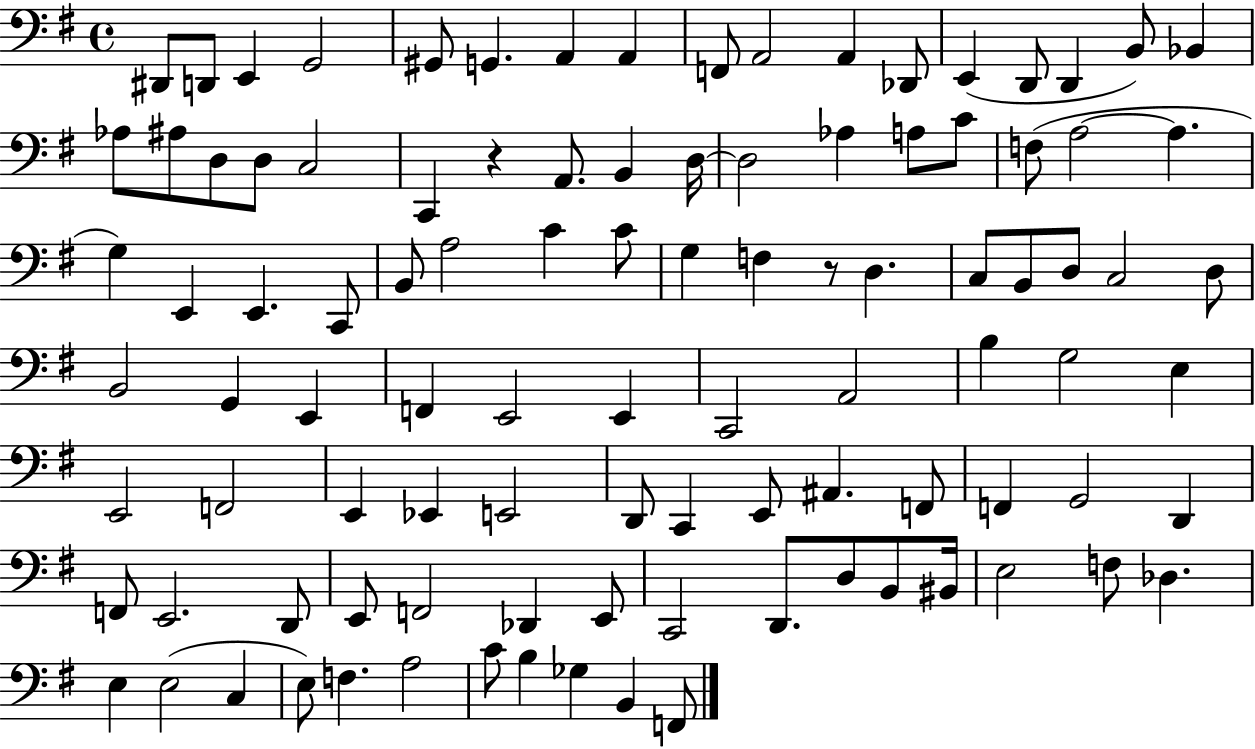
{
  \clef bass
  \time 4/4
  \defaultTimeSignature
  \key g \major
  dis,8 d,8 e,4 g,2 | gis,8 g,4. a,4 a,4 | f,8 a,2 a,4 des,8 | e,4( d,8 d,4 b,8) bes,4 | \break aes8 ais8 d8 d8 c2 | c,4 r4 a,8. b,4 d16~ | d2 aes4 a8 c'8 | f8( a2~ a4. | \break g4) e,4 e,4. c,8 | b,8 a2 c'4 c'8 | g4 f4 r8 d4. | c8 b,8 d8 c2 d8 | \break b,2 g,4 e,4 | f,4 e,2 e,4 | c,2 a,2 | b4 g2 e4 | \break e,2 f,2 | e,4 ees,4 e,2 | d,8 c,4 e,8 ais,4. f,8 | f,4 g,2 d,4 | \break f,8 e,2. d,8 | e,8 f,2 des,4 e,8 | c,2 d,8. d8 b,8 bis,16 | e2 f8 des4. | \break e4 e2( c4 | e8) f4. a2 | c'8 b4 ges4 b,4 f,8 | \bar "|."
}